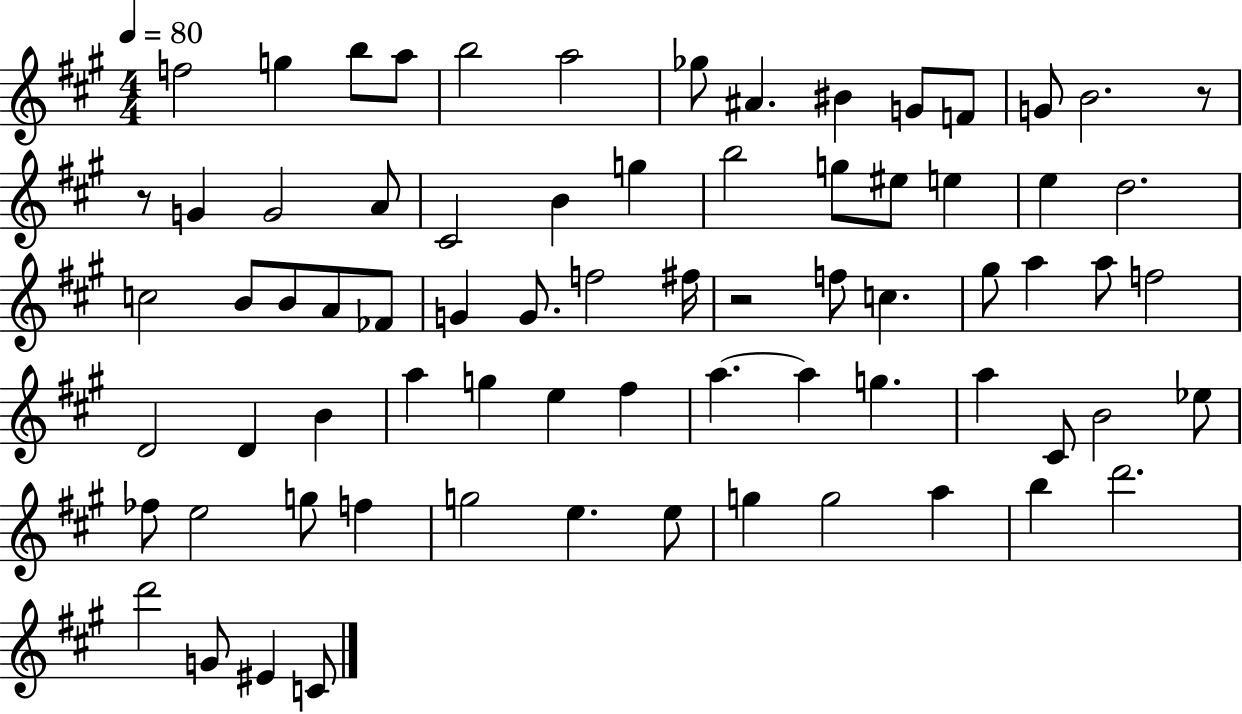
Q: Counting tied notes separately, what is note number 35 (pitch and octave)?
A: F5